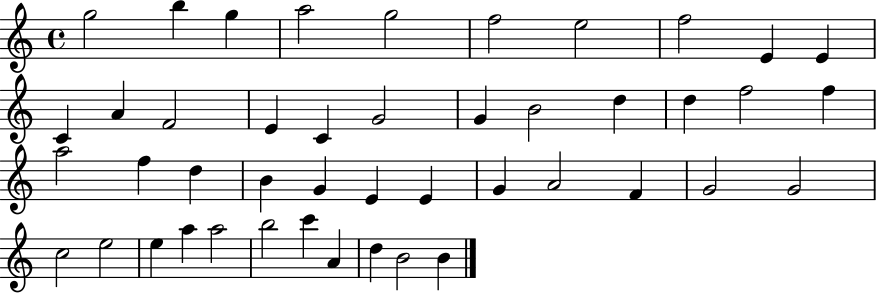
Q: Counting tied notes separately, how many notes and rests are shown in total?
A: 45